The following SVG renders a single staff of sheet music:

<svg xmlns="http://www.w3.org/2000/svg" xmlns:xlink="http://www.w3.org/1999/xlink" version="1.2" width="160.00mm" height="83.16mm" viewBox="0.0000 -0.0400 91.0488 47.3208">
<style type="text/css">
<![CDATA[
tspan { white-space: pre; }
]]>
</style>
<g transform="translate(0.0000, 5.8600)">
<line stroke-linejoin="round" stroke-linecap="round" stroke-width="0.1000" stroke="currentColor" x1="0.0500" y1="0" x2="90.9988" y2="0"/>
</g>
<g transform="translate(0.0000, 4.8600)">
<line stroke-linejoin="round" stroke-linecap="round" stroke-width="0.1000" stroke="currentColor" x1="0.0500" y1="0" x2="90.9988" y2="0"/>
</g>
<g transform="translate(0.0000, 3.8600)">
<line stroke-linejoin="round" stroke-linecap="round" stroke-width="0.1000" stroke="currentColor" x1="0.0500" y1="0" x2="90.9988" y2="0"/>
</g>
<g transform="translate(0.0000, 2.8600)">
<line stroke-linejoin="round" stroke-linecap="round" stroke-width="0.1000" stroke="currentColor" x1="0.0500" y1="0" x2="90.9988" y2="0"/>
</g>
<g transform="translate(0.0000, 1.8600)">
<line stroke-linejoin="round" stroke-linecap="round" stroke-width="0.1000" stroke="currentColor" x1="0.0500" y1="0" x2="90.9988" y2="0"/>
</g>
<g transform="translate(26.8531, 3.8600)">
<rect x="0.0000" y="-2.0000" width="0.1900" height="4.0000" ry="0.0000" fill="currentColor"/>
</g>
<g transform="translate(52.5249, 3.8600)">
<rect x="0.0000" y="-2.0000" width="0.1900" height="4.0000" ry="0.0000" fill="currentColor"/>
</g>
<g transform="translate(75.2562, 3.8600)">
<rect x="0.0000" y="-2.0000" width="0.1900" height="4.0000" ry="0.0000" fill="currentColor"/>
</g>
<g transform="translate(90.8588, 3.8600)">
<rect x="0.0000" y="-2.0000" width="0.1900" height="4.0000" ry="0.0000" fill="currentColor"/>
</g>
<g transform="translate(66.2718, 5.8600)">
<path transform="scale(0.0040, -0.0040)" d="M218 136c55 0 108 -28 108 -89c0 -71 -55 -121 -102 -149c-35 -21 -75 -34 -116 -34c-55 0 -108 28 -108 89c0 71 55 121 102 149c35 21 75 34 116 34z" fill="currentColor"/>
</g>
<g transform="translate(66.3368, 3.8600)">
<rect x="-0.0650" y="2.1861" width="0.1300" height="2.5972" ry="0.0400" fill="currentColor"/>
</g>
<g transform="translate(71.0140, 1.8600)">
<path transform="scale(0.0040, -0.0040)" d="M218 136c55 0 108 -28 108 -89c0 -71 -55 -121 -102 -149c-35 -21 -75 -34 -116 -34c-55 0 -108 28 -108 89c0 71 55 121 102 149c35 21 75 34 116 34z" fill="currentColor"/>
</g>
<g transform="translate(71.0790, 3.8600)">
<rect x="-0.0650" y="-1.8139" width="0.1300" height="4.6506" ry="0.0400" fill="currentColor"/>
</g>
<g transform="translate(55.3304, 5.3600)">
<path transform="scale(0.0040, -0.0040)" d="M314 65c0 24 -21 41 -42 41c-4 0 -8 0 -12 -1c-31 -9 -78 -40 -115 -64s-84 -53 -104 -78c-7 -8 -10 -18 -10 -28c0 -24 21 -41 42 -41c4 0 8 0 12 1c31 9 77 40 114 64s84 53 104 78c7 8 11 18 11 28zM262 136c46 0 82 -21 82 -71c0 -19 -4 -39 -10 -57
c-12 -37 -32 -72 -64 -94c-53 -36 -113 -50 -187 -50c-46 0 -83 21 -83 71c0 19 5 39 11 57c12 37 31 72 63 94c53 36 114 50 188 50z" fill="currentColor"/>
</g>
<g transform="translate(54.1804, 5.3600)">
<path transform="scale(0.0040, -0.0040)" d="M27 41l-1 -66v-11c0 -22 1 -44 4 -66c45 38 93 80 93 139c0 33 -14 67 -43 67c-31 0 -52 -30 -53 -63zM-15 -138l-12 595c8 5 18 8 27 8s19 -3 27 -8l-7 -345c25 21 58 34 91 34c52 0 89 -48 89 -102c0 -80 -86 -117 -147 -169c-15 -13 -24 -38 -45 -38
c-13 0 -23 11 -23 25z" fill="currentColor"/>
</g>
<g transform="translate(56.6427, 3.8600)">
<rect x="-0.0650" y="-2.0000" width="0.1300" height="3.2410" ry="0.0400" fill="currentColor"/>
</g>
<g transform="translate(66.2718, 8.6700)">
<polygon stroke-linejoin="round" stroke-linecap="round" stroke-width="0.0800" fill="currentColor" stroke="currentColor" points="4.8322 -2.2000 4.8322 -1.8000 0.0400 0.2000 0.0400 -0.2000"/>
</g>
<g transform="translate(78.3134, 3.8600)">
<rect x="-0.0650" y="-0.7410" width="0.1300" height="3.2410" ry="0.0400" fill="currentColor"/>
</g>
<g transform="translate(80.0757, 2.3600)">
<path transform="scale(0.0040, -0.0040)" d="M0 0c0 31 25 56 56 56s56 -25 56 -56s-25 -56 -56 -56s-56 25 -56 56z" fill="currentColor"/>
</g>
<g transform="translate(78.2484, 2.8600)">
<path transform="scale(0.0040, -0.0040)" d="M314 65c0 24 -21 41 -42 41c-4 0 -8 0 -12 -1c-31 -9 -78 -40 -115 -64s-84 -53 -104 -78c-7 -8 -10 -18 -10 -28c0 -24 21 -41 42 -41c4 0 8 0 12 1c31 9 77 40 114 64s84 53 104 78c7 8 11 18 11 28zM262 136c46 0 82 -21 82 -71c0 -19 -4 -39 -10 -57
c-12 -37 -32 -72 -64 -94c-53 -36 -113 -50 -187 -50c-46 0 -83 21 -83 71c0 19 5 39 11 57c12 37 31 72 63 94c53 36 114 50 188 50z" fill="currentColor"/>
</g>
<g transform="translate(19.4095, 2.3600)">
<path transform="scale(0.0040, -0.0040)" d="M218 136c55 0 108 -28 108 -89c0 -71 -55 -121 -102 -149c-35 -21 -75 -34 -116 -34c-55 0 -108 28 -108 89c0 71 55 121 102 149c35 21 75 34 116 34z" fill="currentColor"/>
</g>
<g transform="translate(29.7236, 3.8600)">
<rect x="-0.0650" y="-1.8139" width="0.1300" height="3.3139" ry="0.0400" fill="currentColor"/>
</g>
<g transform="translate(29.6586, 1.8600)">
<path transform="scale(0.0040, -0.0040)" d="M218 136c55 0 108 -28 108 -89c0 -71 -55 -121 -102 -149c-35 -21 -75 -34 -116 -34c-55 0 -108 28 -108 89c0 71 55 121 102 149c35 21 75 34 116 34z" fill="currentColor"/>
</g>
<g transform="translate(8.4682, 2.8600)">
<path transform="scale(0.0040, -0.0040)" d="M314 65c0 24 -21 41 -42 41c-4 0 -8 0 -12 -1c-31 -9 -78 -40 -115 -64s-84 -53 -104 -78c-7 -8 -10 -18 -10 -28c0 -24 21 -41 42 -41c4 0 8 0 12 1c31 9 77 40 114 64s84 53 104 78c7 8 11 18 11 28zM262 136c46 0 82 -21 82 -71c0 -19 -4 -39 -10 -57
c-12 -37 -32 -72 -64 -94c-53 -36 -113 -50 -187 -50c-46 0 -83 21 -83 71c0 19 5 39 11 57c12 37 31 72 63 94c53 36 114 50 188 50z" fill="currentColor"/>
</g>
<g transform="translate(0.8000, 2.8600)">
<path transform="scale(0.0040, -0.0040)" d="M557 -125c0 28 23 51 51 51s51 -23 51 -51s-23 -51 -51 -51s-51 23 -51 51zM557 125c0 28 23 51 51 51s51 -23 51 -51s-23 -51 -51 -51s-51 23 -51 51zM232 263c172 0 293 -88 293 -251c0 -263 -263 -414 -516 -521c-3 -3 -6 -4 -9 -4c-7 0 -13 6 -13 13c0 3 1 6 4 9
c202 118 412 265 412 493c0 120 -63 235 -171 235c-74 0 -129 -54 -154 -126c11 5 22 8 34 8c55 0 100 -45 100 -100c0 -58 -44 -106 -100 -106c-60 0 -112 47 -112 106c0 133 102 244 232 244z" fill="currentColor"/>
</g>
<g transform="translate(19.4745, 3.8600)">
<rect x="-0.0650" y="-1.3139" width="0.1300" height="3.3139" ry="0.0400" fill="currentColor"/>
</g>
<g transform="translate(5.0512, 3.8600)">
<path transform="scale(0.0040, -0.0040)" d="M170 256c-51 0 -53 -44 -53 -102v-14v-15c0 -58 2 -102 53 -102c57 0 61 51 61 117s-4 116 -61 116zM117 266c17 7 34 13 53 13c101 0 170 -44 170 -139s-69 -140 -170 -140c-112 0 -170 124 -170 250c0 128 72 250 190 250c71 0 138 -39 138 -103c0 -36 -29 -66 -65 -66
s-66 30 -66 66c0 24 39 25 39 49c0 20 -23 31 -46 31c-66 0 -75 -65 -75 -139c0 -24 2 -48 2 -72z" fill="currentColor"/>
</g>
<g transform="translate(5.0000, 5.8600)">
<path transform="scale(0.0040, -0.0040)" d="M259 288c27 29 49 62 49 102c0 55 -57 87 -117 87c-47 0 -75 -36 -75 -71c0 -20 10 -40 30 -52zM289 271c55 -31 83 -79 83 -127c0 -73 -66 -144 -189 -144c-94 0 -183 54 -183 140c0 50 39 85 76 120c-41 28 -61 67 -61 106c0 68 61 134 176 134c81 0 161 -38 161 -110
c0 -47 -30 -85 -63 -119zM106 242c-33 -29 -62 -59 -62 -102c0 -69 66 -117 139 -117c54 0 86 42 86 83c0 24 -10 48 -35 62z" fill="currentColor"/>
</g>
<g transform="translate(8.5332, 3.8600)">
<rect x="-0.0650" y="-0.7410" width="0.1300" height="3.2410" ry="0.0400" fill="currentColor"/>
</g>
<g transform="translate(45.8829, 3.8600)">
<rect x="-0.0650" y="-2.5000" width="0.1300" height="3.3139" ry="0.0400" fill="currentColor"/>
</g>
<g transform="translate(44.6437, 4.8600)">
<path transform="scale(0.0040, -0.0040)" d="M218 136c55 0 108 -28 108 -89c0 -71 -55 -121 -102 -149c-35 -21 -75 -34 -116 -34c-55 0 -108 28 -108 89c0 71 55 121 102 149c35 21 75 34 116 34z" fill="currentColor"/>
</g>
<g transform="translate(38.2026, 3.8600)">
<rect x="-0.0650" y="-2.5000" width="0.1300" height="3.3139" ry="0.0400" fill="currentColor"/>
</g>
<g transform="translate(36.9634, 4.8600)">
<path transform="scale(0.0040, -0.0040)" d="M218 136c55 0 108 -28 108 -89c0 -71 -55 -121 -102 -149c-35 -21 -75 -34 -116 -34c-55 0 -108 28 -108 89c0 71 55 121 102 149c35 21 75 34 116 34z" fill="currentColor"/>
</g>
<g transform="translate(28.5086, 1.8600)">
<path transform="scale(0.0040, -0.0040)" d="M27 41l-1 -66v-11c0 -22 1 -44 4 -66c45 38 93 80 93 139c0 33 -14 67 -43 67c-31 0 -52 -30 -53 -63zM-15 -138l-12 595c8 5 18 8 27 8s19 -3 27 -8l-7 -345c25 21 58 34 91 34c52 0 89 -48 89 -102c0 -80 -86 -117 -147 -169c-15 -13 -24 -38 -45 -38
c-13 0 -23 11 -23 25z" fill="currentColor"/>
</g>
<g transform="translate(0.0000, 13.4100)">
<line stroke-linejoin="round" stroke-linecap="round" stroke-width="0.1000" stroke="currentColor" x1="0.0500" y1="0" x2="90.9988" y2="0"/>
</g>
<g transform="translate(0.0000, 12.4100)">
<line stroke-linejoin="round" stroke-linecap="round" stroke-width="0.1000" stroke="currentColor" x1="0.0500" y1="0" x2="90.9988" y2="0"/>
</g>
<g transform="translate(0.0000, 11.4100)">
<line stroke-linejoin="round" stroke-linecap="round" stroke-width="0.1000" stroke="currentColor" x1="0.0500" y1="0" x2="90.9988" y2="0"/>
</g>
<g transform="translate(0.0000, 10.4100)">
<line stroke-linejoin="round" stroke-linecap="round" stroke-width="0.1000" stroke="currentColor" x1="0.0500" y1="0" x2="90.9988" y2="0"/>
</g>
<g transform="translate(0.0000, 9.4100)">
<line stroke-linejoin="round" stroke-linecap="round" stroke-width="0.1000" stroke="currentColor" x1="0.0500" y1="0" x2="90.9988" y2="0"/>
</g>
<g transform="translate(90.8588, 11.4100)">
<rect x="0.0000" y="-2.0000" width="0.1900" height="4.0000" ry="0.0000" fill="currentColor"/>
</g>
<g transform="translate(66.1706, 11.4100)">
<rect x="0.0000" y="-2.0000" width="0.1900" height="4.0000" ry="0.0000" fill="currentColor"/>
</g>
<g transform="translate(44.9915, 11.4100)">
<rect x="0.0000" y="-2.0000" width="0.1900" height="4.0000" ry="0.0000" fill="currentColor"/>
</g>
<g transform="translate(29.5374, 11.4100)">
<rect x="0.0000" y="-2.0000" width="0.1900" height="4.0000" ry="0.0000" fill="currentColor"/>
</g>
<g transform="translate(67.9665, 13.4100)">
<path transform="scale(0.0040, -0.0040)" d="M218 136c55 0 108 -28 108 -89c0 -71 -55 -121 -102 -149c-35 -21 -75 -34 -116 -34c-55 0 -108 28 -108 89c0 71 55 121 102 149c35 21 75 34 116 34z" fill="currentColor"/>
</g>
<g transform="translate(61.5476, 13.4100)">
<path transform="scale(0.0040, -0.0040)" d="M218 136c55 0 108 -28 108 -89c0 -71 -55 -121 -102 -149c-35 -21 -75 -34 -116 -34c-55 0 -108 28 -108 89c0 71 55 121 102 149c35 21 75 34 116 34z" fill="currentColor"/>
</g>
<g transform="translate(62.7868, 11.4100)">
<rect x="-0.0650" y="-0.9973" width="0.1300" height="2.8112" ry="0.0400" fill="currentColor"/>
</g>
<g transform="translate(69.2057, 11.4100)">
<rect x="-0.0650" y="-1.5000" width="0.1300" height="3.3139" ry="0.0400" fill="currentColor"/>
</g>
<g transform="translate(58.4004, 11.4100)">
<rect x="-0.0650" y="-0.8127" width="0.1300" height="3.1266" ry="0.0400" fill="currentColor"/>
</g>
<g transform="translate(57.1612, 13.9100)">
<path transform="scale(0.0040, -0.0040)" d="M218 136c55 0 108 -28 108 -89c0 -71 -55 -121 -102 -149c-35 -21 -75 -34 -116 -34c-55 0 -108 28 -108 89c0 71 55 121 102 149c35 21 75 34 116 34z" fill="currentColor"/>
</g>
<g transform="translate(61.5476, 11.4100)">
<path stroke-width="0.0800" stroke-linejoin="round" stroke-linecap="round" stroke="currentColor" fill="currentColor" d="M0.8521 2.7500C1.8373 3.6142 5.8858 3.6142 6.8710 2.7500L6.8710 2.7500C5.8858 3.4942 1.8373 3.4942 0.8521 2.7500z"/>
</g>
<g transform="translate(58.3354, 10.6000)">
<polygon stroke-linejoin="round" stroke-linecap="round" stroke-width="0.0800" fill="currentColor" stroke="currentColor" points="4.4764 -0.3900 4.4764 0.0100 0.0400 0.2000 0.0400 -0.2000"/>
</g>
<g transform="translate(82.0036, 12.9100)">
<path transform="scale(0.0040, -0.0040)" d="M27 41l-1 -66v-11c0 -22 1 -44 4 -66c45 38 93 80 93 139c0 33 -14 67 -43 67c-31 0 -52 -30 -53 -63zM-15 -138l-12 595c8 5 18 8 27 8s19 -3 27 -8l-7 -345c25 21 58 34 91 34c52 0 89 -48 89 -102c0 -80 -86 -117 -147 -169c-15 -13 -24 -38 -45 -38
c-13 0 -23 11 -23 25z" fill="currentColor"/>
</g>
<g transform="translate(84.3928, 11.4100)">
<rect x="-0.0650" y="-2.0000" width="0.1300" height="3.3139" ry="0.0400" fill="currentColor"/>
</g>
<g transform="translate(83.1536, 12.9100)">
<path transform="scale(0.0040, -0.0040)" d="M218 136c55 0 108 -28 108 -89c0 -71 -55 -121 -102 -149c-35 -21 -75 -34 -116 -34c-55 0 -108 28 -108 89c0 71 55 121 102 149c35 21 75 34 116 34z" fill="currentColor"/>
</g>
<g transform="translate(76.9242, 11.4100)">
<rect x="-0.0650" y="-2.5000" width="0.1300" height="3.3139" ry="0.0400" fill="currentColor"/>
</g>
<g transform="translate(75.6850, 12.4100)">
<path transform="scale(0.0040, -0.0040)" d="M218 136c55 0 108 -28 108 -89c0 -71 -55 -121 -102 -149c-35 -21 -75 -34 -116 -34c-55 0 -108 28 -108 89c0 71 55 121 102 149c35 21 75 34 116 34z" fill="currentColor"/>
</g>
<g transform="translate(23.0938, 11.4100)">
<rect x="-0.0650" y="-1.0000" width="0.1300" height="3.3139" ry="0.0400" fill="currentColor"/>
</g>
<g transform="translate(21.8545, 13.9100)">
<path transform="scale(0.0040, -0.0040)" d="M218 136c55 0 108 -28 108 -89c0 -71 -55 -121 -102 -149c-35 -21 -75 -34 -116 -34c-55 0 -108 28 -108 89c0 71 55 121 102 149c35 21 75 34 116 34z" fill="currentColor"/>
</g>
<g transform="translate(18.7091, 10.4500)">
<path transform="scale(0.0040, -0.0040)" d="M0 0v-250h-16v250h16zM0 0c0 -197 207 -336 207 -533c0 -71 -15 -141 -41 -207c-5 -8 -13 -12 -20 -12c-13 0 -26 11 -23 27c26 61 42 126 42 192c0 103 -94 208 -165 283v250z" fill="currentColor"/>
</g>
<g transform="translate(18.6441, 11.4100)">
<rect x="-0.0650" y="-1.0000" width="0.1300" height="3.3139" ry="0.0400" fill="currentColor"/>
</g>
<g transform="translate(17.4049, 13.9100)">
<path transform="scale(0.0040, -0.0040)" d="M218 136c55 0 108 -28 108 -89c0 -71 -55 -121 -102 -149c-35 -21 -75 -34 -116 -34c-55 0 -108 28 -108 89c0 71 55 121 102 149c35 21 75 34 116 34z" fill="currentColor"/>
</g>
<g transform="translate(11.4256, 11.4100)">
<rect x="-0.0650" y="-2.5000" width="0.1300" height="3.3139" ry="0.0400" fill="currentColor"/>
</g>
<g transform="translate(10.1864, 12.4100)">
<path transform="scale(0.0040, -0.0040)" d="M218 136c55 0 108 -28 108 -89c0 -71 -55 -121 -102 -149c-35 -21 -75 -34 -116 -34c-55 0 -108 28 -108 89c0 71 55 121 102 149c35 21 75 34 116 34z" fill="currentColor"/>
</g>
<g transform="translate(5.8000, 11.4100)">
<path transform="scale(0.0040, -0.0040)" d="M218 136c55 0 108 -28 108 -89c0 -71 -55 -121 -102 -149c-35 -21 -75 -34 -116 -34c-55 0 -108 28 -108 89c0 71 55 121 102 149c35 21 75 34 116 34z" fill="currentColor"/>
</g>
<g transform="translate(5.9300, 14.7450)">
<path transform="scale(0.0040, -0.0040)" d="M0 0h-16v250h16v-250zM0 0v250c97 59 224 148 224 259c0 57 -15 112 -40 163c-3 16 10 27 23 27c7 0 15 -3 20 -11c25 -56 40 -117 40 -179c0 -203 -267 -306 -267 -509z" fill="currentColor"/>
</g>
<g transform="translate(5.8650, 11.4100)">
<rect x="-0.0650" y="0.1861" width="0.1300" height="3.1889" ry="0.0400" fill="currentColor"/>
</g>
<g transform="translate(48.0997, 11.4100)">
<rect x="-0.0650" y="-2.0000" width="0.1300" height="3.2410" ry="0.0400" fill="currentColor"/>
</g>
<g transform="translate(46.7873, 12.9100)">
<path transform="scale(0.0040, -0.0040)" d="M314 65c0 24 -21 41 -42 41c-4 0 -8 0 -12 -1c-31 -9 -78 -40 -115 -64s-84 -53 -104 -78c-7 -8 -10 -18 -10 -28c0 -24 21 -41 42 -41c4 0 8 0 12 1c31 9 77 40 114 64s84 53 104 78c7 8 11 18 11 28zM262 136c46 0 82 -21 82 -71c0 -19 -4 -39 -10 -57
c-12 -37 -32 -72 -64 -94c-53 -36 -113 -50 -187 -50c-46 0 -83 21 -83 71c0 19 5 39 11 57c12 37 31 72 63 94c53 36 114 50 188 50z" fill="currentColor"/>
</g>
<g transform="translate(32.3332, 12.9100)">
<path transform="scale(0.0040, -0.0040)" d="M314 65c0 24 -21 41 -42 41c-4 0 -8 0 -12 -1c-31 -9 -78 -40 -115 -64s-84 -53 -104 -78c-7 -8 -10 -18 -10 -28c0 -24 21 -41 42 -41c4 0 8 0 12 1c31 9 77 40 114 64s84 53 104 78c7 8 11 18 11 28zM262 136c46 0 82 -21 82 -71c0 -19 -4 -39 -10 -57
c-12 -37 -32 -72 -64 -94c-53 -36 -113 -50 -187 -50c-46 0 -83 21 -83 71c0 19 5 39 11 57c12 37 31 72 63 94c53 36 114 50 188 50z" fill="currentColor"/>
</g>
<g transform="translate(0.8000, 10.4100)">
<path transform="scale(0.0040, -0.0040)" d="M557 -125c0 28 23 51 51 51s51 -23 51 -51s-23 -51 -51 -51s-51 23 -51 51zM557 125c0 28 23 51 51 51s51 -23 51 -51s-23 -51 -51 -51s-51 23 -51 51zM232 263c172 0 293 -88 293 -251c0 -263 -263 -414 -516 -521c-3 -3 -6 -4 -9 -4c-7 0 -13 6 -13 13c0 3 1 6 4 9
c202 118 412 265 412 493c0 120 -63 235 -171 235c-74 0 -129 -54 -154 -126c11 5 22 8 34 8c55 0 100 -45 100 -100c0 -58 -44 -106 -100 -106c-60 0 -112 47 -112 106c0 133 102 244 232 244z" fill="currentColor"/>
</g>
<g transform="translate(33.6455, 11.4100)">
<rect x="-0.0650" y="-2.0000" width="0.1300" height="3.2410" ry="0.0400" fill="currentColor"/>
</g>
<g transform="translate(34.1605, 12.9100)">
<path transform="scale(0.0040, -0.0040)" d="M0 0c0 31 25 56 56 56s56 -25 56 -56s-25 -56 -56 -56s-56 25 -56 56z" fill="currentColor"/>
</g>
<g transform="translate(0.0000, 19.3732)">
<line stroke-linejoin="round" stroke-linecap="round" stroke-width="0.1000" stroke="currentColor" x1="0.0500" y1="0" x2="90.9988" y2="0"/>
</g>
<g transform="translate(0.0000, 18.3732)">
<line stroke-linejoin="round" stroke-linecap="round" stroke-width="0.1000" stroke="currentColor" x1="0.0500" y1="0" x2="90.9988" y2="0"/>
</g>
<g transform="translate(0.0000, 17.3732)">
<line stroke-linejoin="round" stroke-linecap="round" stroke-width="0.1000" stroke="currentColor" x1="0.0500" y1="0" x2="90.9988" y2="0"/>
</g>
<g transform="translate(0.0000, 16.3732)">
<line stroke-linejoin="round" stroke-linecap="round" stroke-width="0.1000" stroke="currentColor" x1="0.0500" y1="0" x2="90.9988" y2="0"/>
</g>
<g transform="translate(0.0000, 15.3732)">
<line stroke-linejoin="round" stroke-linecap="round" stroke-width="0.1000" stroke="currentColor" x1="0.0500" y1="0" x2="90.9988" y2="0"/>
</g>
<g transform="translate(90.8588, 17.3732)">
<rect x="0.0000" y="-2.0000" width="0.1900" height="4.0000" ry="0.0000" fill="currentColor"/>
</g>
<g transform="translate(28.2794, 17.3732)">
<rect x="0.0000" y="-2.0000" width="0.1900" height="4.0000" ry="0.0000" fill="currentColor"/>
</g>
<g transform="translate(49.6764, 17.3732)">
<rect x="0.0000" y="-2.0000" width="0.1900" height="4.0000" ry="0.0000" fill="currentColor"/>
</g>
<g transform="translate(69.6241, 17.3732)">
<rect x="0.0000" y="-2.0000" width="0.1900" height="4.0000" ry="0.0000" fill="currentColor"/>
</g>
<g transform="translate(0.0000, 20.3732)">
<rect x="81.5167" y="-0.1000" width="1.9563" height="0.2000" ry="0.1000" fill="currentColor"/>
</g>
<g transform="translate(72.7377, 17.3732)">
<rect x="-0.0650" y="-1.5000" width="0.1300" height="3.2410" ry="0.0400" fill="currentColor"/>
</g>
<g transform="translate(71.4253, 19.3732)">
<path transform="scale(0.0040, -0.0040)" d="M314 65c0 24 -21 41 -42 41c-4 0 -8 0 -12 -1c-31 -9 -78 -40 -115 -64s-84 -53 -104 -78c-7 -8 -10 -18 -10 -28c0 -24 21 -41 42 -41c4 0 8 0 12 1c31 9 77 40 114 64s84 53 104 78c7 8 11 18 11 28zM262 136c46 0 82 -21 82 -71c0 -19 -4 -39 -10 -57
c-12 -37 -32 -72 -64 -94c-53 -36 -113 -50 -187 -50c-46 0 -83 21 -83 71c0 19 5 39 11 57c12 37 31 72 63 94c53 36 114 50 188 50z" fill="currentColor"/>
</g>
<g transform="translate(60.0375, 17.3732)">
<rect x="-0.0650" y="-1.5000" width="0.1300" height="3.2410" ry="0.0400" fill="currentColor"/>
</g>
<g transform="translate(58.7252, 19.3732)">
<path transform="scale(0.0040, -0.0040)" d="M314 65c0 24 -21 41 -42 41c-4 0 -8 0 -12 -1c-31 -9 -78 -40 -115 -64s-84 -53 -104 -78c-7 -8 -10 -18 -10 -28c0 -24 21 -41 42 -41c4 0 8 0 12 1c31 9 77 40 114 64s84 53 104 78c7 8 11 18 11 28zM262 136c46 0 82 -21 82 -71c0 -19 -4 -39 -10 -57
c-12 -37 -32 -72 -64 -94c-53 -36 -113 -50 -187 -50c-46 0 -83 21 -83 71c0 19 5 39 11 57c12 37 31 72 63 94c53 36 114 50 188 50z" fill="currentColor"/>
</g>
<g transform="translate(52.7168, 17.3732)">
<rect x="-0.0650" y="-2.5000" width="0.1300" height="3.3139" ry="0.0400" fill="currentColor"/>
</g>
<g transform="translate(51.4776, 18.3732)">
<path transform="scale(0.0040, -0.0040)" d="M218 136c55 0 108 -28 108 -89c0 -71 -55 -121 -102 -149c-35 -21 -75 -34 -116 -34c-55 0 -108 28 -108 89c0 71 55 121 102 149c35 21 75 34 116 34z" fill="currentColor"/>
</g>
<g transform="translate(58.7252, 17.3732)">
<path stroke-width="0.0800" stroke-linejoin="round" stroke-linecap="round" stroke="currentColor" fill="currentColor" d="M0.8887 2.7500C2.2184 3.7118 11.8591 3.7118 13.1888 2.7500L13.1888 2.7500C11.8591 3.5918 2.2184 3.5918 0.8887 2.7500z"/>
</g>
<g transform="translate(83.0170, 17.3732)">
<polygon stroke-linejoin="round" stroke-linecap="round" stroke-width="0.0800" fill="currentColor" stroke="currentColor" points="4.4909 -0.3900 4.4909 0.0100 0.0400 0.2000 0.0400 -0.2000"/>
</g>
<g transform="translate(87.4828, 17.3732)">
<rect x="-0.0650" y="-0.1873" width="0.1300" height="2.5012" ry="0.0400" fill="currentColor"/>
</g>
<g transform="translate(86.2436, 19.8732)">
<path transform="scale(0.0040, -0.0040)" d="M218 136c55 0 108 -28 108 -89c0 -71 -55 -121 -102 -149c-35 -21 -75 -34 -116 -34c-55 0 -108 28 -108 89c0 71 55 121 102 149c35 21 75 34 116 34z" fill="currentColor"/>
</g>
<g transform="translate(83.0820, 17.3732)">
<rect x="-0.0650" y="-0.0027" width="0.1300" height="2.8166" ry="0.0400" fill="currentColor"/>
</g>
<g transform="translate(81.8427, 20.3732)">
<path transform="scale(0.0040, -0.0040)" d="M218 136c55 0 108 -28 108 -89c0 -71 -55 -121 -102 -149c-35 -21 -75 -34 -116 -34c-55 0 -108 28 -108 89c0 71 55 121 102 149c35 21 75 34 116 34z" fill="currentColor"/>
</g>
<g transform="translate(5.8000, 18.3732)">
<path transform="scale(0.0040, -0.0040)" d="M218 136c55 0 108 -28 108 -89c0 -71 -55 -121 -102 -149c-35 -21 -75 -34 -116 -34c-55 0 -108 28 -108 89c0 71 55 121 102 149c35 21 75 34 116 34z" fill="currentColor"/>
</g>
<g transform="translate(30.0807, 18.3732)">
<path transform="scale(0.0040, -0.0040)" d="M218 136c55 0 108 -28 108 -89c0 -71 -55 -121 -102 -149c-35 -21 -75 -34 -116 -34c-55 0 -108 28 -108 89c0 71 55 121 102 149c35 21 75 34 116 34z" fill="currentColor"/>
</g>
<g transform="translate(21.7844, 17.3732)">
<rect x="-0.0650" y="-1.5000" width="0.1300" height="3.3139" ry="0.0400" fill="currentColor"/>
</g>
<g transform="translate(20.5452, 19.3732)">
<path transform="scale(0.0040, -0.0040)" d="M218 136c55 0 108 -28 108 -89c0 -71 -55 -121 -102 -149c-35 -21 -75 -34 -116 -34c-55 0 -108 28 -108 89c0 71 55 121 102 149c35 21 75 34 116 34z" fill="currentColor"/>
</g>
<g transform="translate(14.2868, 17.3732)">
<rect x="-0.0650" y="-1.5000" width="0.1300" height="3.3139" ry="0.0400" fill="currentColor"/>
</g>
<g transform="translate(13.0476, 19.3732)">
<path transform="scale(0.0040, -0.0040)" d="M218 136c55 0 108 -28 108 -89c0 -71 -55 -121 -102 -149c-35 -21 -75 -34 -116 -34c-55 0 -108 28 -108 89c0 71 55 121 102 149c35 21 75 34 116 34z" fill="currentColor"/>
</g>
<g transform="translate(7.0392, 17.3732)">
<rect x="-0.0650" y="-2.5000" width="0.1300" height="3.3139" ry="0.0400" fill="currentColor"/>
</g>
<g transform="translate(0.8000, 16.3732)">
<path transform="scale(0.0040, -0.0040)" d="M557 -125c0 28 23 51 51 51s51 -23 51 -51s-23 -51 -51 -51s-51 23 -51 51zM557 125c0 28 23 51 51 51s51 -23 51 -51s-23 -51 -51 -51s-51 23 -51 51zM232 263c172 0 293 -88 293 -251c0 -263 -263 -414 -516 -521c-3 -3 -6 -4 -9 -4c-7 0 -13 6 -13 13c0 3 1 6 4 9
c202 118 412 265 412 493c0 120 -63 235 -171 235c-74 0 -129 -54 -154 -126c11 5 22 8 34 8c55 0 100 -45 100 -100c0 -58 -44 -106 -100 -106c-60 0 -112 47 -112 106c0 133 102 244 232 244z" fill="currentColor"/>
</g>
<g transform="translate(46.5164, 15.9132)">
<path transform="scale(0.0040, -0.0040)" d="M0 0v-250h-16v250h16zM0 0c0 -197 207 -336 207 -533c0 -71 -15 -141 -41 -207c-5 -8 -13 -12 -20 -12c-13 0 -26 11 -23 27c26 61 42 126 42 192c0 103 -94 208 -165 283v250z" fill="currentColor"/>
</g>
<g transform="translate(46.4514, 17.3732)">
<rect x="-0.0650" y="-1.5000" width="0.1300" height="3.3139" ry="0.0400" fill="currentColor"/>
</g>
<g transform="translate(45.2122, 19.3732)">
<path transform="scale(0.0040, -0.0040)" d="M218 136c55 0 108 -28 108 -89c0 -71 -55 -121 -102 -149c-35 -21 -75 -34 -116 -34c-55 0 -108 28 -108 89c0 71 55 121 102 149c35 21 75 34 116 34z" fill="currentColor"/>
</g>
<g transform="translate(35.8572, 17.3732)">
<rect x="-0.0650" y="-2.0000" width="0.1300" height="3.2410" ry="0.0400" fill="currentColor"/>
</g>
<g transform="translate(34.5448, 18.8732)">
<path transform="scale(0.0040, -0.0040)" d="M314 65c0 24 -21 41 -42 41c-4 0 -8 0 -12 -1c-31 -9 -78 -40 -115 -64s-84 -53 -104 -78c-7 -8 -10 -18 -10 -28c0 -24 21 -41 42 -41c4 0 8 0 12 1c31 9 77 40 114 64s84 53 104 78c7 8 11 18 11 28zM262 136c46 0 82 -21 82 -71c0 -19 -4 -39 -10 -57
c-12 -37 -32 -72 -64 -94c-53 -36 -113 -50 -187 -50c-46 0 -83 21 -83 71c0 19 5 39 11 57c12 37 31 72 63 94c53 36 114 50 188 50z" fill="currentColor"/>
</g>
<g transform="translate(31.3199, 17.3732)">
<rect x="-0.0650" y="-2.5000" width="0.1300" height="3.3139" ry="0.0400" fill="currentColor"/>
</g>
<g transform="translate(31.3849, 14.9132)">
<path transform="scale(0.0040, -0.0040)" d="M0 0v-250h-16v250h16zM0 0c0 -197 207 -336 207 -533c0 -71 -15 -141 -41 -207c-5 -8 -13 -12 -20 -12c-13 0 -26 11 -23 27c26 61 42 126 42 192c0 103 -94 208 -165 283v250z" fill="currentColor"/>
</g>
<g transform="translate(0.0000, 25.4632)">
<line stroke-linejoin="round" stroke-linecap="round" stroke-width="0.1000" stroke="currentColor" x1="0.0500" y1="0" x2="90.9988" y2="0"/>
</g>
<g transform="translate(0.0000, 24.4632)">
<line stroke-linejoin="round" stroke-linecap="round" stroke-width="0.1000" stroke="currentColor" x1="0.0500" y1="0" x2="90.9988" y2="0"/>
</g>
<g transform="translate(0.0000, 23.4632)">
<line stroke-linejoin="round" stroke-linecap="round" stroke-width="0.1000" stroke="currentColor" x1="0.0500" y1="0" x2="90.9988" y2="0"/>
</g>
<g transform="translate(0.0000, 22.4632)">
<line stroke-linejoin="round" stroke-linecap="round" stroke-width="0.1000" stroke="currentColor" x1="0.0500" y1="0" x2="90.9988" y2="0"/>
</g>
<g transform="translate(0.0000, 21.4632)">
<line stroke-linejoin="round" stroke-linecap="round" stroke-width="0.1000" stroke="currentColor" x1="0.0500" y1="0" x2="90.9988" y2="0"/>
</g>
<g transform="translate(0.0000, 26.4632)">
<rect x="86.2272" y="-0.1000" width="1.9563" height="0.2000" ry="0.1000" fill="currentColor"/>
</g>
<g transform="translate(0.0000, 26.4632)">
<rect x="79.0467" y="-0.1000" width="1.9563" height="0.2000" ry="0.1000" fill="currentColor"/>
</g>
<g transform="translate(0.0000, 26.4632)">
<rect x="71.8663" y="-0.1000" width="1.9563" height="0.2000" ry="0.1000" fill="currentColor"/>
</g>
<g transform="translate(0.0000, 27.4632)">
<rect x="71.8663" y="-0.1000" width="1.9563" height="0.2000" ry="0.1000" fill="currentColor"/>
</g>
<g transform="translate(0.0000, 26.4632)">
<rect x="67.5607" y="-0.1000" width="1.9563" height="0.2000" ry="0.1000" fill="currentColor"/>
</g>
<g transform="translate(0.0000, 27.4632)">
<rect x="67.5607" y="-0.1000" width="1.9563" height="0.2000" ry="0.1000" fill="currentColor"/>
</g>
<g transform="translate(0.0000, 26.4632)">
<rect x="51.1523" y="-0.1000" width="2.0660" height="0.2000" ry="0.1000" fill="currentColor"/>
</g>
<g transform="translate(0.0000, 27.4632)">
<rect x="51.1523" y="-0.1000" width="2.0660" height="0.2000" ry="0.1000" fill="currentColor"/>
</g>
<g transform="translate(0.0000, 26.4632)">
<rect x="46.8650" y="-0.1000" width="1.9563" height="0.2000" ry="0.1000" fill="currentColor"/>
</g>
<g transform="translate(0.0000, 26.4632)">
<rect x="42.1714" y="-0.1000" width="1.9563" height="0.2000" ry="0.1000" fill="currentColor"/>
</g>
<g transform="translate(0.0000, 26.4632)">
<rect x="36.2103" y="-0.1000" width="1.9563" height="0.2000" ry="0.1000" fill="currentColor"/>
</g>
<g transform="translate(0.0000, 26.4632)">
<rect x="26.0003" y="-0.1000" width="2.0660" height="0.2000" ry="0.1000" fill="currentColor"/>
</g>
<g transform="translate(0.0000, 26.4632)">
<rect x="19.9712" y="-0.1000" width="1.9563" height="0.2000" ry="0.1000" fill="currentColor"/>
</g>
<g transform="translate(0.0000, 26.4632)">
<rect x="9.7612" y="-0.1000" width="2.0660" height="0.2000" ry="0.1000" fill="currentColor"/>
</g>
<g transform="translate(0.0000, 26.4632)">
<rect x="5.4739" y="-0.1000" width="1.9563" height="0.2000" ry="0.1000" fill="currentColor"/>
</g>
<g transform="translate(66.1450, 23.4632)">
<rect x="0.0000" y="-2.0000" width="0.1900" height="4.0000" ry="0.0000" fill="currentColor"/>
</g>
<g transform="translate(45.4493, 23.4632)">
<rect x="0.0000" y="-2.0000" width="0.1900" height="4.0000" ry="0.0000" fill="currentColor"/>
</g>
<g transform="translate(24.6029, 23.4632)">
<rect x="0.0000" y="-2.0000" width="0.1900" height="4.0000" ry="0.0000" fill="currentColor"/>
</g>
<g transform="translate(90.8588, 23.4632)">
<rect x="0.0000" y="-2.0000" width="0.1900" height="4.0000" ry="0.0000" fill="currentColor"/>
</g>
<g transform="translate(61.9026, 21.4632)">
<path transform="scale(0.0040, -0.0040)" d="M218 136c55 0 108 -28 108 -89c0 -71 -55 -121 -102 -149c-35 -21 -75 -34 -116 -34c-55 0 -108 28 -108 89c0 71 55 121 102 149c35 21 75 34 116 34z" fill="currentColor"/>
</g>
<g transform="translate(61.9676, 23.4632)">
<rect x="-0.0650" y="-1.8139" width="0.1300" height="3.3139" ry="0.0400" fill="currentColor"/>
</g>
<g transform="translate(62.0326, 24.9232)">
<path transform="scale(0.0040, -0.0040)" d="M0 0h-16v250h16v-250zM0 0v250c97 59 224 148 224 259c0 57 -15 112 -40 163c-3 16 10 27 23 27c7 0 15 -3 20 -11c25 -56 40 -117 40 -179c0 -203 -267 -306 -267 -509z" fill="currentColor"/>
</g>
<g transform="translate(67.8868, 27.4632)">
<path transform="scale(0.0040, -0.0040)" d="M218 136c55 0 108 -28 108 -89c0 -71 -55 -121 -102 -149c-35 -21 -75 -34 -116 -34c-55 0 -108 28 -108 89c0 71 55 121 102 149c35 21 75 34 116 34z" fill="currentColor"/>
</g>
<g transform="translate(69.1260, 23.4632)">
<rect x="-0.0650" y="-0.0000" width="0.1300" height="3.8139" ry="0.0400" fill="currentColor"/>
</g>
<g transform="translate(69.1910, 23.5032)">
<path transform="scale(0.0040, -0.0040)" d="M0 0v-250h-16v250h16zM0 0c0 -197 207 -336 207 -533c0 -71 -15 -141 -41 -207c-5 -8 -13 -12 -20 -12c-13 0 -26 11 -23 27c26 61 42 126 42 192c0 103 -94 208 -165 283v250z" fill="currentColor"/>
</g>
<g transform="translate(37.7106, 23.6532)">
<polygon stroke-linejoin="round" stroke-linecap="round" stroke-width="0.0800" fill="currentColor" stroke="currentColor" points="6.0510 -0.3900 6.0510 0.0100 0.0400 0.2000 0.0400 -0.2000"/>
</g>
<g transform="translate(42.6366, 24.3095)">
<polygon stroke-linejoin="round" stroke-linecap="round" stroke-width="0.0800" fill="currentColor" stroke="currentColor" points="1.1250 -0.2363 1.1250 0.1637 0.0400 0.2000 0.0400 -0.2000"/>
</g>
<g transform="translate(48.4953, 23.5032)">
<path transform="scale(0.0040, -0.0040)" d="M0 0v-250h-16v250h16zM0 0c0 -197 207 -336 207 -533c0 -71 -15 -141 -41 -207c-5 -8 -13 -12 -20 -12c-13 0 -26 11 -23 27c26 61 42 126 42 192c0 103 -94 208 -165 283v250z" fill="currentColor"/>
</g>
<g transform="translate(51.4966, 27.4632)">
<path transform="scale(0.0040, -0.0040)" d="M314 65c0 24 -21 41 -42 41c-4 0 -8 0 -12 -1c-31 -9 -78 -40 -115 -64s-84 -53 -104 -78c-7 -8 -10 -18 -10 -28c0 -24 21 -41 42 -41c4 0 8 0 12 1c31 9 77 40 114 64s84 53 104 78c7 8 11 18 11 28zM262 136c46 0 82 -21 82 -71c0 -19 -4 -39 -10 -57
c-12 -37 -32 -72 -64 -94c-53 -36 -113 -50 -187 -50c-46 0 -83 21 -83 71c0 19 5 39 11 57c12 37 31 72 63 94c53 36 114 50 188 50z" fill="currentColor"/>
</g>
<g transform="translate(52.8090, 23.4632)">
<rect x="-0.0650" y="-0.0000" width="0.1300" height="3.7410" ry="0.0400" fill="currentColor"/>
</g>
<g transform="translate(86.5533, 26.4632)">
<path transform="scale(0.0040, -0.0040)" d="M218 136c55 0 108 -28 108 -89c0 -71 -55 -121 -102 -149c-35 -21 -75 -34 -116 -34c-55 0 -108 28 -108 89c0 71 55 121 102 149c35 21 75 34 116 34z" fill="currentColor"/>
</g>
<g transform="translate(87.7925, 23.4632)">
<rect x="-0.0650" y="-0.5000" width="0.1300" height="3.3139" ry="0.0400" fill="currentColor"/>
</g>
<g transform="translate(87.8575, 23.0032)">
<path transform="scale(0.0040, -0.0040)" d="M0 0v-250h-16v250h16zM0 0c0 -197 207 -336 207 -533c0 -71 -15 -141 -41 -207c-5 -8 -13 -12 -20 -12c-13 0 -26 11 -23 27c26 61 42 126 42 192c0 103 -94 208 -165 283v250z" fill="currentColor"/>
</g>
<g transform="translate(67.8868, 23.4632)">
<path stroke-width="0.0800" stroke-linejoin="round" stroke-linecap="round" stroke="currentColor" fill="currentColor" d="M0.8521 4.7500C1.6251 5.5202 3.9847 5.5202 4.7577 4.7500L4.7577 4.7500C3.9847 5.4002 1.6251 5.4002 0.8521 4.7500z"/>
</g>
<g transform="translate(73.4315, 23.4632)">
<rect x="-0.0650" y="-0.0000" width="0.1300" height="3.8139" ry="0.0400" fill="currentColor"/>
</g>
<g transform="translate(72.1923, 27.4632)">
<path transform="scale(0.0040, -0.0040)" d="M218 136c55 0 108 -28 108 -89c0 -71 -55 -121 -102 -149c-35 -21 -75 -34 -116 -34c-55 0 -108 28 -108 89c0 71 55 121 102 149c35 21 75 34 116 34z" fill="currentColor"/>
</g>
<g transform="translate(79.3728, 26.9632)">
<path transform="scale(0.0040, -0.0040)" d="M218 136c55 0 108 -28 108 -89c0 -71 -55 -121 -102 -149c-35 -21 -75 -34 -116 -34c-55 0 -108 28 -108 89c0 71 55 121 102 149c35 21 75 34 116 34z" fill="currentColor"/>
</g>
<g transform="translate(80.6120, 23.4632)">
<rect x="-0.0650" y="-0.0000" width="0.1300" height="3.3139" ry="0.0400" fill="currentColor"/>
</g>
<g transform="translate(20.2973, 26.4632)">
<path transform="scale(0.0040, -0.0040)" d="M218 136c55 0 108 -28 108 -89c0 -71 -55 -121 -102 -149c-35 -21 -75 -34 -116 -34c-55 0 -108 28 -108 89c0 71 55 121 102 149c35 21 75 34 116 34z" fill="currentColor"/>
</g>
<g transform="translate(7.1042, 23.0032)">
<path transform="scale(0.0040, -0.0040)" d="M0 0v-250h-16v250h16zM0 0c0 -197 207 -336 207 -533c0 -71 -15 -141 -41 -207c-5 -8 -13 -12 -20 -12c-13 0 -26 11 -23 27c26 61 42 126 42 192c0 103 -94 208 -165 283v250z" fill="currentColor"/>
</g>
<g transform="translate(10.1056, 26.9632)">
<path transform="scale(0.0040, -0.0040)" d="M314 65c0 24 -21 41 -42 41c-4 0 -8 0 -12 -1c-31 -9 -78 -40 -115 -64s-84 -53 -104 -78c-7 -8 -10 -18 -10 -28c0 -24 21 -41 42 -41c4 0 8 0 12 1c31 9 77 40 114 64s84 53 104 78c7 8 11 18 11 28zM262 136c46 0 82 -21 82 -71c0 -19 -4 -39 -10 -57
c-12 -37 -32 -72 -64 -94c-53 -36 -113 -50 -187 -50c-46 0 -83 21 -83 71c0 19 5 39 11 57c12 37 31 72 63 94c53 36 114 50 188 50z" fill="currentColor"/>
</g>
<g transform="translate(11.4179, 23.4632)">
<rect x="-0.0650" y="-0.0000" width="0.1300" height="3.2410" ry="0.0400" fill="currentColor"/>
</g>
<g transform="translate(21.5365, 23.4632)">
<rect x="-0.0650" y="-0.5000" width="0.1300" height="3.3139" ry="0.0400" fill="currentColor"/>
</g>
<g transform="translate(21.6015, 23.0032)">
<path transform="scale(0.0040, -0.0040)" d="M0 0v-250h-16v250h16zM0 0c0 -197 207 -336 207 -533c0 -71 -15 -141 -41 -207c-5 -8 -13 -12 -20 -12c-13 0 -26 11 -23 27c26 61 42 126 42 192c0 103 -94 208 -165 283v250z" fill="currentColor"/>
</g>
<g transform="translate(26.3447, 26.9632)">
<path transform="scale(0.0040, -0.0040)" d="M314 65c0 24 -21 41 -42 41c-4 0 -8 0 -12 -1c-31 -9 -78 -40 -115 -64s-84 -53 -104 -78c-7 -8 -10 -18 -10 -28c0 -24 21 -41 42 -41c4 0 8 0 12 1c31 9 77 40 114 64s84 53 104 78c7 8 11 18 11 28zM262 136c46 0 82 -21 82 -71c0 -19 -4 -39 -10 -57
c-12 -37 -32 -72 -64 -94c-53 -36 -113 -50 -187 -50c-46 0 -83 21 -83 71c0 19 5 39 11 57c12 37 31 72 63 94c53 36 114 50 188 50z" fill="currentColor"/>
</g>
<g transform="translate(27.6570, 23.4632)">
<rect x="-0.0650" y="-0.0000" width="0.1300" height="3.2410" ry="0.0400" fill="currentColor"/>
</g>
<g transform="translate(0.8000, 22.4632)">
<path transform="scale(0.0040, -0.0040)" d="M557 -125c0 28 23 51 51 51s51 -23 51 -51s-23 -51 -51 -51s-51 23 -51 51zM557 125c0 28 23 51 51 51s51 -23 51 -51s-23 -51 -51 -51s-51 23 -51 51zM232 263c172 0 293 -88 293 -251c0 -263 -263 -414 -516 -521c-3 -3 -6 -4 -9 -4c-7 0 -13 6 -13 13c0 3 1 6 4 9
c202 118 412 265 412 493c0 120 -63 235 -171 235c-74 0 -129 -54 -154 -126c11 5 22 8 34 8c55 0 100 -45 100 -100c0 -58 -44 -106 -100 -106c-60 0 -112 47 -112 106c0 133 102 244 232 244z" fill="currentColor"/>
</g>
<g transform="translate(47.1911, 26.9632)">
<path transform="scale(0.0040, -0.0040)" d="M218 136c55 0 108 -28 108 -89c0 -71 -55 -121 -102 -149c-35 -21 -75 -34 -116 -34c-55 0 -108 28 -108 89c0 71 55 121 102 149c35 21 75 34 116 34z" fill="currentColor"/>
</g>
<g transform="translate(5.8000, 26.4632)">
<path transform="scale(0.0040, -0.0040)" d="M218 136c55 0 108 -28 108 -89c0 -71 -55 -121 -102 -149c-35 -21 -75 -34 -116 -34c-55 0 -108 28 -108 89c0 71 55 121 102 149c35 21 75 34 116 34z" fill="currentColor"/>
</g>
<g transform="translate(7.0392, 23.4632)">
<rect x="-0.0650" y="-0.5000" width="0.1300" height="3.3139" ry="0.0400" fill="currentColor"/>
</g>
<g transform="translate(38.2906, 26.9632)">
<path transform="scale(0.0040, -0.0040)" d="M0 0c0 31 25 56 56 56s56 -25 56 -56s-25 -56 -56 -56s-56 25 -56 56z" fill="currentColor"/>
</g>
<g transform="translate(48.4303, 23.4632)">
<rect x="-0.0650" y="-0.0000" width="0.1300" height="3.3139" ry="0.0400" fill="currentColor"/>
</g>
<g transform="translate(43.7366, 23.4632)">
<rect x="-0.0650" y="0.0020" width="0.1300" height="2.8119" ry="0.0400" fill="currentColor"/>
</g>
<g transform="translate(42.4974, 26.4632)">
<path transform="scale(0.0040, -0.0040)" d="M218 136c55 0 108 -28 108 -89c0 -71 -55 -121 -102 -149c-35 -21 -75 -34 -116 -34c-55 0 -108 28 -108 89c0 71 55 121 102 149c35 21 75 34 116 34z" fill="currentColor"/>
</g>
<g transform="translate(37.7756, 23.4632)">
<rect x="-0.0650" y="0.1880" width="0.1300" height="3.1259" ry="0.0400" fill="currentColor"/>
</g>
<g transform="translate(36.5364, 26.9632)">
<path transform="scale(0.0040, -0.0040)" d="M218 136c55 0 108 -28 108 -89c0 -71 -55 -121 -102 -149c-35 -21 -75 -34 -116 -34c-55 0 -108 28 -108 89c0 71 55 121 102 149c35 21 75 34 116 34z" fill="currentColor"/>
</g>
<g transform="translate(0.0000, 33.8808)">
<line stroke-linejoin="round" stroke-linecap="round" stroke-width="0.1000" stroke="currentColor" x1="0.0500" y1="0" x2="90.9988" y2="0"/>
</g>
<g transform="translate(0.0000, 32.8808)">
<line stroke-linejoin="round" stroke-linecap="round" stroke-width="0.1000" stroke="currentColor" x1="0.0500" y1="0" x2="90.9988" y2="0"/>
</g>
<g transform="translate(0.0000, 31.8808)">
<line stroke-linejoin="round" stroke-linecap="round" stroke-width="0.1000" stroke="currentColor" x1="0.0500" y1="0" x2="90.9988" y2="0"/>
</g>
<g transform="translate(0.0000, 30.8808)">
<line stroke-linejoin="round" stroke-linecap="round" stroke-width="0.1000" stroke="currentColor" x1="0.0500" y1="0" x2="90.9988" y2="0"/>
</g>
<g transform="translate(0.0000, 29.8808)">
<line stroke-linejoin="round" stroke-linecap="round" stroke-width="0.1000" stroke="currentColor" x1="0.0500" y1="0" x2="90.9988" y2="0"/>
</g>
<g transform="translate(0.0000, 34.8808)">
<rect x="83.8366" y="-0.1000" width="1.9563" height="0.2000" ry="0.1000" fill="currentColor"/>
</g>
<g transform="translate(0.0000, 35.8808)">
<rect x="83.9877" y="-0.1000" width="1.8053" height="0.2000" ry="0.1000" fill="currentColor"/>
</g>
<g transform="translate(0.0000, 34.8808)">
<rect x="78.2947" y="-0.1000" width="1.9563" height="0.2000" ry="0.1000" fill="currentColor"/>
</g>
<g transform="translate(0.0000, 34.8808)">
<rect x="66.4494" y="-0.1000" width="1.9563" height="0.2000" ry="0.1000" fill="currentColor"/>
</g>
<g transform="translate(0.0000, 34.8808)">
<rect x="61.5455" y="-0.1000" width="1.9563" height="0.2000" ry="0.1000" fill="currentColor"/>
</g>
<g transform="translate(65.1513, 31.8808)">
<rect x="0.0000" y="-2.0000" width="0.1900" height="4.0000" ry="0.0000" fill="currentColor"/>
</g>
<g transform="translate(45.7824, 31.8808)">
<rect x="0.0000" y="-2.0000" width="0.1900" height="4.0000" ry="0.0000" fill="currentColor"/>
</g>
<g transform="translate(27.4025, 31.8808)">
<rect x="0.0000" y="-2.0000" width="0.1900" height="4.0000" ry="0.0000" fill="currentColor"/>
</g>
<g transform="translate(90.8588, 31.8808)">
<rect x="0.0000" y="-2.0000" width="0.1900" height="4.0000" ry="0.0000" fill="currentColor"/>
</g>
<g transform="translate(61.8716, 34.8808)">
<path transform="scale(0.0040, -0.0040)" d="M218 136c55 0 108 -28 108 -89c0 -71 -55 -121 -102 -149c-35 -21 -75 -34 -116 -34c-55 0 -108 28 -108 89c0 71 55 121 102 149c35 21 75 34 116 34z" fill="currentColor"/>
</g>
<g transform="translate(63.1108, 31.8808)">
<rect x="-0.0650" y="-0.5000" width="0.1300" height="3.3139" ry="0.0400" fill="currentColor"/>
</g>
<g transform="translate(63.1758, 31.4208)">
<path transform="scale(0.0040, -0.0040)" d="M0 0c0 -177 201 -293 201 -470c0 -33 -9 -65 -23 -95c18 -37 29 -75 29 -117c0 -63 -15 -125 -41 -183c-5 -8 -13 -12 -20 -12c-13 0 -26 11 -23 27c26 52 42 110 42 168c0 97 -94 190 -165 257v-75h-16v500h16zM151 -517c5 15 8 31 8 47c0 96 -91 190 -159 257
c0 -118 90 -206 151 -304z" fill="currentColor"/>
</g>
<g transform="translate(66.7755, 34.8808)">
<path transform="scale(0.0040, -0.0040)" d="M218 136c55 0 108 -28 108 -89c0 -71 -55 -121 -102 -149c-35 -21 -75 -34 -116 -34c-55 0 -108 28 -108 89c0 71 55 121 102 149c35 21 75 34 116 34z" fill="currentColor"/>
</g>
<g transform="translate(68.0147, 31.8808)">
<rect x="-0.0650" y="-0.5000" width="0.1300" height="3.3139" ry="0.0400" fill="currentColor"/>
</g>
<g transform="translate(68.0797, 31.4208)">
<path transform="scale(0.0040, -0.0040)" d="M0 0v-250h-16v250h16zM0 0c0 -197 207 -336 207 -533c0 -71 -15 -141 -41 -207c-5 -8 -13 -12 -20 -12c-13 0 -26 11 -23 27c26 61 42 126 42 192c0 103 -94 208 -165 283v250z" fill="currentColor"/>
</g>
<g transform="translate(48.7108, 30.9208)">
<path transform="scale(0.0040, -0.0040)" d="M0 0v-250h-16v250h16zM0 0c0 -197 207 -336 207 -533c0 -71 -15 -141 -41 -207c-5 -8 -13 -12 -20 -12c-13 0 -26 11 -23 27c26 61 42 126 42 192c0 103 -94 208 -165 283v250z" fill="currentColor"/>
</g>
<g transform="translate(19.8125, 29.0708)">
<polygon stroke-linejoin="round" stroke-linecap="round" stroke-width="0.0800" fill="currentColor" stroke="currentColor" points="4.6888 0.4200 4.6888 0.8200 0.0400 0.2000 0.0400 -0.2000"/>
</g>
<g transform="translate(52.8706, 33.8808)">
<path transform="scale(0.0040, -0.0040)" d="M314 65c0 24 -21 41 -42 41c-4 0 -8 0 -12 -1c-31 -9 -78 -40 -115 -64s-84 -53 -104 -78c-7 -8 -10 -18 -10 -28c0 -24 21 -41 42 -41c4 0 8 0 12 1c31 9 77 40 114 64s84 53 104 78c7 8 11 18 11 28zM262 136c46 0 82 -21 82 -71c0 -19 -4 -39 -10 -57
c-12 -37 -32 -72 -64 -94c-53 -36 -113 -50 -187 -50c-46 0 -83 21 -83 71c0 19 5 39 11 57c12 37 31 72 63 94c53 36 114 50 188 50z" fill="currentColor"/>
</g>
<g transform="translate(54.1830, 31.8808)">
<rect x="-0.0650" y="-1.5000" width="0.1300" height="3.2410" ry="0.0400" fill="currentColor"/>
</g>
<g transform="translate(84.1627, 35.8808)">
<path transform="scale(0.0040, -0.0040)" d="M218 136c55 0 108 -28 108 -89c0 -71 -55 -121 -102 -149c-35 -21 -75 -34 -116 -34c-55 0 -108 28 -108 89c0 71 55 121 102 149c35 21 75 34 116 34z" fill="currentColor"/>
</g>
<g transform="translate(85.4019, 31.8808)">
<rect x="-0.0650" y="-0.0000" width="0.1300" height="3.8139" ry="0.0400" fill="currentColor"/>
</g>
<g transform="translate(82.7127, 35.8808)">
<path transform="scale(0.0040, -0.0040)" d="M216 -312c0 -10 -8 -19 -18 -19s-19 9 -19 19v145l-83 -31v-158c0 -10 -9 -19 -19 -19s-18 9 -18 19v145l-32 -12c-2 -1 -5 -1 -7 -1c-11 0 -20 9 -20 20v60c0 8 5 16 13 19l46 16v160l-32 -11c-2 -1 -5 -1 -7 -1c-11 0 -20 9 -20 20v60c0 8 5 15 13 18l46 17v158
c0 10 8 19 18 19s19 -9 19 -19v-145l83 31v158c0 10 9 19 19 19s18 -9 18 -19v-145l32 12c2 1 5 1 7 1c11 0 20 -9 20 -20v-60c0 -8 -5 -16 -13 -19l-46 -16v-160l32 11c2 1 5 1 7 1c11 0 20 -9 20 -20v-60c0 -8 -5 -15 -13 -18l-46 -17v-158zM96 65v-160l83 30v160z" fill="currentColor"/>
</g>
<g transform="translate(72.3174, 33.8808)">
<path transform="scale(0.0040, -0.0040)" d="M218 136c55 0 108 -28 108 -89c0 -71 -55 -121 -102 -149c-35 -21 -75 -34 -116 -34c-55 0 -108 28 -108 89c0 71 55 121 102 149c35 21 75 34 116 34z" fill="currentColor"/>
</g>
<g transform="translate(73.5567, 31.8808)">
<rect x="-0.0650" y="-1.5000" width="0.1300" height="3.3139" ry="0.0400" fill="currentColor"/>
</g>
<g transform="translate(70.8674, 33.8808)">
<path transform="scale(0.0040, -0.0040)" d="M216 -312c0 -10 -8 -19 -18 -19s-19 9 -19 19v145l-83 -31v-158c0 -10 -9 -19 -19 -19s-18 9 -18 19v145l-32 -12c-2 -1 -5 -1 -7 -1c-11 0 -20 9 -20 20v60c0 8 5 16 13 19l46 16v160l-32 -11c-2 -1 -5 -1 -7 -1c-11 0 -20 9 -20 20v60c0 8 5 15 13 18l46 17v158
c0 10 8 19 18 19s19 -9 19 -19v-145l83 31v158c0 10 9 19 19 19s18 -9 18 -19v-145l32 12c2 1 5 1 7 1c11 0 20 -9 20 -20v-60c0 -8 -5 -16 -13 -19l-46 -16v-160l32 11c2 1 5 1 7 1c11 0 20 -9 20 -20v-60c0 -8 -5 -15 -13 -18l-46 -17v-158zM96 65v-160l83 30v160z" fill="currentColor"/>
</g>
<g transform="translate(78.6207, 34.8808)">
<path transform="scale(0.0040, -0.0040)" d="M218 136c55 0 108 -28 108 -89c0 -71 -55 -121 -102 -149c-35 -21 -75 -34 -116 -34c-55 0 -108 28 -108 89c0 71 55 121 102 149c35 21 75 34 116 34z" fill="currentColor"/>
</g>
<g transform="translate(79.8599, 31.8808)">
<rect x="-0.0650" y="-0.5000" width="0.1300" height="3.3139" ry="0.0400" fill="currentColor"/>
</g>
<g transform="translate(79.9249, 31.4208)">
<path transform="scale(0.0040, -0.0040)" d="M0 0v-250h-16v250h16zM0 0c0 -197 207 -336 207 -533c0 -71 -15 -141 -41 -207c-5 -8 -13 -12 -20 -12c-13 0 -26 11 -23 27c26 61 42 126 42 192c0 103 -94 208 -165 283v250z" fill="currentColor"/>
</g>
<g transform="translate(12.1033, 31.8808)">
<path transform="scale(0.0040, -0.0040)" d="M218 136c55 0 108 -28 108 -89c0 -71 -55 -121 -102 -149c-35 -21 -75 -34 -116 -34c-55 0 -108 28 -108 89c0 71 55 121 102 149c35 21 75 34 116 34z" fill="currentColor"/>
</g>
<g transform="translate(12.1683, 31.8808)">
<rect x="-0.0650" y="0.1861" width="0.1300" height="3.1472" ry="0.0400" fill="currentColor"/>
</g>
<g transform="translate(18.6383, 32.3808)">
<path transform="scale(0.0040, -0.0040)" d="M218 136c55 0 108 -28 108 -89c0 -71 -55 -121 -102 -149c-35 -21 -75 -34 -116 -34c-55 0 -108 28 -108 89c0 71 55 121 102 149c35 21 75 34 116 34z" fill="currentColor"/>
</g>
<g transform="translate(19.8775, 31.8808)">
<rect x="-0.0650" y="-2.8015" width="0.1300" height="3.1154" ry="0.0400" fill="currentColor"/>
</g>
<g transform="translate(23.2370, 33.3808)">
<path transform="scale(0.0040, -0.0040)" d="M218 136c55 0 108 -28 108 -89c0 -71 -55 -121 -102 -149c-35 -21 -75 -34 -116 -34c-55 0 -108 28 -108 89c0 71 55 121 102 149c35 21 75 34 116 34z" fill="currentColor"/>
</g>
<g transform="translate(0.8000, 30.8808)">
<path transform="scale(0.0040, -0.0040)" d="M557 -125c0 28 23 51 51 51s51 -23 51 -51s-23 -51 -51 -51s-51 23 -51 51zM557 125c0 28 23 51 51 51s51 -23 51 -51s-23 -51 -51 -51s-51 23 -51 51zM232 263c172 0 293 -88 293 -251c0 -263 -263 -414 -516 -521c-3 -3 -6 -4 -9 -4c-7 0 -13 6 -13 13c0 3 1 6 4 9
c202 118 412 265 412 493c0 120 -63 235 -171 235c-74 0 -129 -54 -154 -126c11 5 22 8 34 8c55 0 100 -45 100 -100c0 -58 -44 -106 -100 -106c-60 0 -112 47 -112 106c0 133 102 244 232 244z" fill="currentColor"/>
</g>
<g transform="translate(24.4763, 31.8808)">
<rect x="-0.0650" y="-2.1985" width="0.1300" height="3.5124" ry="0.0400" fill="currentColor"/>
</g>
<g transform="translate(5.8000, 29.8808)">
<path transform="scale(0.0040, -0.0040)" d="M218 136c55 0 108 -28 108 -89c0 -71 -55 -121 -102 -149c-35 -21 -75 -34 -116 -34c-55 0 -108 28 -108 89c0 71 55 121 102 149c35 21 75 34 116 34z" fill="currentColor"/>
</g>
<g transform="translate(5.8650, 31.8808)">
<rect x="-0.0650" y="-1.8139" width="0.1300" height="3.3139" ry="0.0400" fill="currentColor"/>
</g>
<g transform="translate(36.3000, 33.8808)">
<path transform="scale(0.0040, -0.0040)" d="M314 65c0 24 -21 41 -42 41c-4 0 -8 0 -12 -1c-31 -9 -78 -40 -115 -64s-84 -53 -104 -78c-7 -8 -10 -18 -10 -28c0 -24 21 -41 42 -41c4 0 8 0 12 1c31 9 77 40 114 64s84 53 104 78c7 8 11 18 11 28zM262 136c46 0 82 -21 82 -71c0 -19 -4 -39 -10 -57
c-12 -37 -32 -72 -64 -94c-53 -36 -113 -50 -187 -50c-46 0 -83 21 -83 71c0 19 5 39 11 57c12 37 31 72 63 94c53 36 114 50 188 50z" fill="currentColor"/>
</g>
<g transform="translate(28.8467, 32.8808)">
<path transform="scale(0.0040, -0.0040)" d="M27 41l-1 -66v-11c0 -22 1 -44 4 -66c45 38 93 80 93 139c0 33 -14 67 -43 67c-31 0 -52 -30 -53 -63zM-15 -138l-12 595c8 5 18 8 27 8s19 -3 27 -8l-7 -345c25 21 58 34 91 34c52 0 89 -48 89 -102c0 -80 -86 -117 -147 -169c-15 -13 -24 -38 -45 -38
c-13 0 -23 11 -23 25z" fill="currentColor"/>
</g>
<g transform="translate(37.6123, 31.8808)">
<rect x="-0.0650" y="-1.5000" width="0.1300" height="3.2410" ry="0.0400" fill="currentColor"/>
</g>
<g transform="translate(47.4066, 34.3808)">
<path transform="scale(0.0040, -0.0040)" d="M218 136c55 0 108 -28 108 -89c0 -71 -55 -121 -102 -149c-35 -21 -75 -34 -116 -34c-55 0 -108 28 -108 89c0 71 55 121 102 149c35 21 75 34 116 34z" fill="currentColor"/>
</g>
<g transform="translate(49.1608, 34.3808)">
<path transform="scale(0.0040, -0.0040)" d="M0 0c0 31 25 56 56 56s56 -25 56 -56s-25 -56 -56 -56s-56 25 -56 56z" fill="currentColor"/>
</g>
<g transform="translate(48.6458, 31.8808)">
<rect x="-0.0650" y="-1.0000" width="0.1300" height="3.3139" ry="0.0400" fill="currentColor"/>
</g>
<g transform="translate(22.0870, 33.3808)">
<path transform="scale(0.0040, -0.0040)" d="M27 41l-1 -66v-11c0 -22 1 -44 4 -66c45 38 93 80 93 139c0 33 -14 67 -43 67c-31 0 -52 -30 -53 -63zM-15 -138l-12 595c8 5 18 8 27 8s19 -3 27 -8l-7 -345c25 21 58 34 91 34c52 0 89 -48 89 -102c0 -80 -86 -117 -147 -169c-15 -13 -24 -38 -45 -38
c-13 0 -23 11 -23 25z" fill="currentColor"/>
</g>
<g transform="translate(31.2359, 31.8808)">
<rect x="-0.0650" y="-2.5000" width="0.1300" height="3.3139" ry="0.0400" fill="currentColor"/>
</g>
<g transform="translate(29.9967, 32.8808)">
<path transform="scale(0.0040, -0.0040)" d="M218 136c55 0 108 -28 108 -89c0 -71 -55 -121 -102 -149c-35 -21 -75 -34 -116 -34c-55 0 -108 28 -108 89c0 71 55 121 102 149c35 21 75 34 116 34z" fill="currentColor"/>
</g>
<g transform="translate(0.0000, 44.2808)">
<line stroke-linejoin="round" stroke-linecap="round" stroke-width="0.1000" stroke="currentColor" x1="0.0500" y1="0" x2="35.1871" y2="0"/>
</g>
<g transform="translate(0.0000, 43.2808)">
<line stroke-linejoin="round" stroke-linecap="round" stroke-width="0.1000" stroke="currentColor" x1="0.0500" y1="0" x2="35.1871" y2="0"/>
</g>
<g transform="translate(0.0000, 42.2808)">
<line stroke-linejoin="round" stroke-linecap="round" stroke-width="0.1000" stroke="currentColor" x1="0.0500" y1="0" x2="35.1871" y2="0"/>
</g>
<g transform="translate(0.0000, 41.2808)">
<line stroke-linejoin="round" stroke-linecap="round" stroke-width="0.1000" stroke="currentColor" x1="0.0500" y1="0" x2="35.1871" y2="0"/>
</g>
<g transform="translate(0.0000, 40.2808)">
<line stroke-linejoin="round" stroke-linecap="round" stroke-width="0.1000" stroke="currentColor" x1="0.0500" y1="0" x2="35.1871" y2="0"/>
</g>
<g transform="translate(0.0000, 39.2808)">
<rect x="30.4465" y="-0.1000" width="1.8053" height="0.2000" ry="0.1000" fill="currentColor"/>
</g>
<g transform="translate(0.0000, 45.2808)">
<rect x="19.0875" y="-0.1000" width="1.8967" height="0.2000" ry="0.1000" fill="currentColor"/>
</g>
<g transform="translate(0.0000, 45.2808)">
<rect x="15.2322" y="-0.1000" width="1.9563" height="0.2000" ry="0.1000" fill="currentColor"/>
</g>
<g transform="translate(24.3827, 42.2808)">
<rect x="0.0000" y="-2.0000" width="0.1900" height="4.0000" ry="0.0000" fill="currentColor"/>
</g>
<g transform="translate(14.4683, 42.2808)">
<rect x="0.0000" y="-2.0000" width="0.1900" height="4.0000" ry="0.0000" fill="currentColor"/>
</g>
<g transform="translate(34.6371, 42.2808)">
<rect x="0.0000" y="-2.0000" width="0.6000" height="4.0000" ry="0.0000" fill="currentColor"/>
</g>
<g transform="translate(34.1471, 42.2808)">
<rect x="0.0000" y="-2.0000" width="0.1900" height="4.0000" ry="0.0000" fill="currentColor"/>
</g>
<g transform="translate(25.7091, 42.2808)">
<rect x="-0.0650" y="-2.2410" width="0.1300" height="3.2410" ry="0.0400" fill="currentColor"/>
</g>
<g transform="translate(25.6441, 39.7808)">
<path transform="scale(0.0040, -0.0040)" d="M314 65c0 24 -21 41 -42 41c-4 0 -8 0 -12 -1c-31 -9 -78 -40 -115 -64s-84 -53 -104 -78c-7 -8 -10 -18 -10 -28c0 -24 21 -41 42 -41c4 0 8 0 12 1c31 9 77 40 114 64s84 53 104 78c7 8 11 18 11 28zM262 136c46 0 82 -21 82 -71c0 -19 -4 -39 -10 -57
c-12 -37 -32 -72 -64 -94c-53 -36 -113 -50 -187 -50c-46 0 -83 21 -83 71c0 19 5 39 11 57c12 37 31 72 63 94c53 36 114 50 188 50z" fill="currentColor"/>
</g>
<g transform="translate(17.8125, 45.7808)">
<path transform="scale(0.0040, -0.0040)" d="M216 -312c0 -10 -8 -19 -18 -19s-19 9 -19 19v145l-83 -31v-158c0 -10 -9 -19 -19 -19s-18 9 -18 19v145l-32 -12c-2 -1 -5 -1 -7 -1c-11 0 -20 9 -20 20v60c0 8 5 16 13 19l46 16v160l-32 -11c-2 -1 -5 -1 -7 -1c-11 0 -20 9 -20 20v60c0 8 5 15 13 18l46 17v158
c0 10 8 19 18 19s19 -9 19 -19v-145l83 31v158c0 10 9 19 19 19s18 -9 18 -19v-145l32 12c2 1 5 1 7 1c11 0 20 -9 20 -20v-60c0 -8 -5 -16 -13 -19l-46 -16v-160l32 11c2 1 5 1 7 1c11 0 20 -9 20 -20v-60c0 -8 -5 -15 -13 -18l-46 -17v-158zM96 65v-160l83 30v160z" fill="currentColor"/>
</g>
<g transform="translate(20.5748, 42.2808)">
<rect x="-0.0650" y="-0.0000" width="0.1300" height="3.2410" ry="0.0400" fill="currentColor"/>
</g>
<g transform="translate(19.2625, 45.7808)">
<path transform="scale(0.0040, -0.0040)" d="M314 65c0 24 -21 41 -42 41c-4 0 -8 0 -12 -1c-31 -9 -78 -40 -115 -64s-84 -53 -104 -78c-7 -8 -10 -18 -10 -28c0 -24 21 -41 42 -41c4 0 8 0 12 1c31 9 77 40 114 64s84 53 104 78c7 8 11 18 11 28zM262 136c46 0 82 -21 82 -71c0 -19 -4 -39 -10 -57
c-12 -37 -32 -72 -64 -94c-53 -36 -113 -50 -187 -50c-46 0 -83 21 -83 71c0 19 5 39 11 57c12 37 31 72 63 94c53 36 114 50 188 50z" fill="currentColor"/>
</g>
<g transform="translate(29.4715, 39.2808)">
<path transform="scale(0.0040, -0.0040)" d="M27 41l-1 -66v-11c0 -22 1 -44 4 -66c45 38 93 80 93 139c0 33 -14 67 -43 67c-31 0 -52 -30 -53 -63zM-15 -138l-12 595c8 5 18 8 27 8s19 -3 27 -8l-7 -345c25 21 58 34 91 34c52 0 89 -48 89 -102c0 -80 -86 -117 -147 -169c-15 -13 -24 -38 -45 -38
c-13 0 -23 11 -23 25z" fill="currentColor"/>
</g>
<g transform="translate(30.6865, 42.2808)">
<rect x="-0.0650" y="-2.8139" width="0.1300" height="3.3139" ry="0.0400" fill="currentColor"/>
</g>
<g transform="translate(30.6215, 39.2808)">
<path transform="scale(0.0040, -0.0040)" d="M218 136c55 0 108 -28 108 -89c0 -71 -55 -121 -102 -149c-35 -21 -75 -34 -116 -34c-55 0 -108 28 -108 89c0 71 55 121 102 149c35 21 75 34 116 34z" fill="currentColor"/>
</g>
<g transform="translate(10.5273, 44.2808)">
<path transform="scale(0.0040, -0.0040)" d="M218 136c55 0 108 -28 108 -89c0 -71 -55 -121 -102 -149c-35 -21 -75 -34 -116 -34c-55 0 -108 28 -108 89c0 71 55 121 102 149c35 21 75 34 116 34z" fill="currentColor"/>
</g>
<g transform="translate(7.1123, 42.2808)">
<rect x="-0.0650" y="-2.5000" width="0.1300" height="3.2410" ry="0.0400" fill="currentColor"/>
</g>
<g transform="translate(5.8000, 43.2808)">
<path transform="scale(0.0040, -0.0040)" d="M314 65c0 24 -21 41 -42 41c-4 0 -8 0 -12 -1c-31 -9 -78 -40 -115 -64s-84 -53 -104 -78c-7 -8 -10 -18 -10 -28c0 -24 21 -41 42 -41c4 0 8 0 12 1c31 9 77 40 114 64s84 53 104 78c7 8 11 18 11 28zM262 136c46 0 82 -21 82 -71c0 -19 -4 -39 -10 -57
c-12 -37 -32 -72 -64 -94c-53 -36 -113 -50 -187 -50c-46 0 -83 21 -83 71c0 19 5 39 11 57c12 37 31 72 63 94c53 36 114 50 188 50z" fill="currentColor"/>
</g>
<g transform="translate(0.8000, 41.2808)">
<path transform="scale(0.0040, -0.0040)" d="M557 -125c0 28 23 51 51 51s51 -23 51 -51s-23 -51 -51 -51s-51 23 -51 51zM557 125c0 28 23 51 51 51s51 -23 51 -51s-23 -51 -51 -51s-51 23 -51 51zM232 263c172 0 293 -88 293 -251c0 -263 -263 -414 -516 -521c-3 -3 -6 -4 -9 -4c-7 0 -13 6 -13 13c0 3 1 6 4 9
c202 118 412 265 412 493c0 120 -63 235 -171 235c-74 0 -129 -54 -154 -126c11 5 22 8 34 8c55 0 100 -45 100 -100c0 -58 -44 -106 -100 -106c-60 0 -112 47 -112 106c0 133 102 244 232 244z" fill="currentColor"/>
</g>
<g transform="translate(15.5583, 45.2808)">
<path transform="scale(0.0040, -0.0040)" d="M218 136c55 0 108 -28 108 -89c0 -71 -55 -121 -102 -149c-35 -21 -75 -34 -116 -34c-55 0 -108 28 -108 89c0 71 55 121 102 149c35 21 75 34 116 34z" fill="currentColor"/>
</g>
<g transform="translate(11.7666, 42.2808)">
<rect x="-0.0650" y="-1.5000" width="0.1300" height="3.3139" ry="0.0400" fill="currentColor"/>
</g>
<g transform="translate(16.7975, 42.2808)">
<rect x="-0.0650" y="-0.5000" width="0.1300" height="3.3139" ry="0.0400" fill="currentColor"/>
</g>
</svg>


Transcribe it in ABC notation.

X:1
T:
M:6/8
L:1/8
K:C clef=bass
F,4 G,2 | _A,2 B,,2 B,,2 | _A,,4 G,, =A, | F,6 |
D, B,,2 F,, F,,2 | A,,6 | A,,4 F,, G,,- | G,,2 B,,2 _A,,2 |
B,,2 G,,2 G,,2 | B,, A,,4 G,, | B,,2 G,,4- | G,,4 E,, F,, |
E,, D,,4 E,, | D,,4 D,,3/2 E,,/2 | D,, C,,4 A, | C,,- C,,2 D,,2 E,, |
A,2 D,2 C, _A,, | _B,,2 G,,4 | F,,3/2 G,,4 E,,/2 | E,, ^G,,2 E,, ^C,,2 |
B,,4 G,,2 | E,,2 ^D,,4 | B,4 _C2 |]